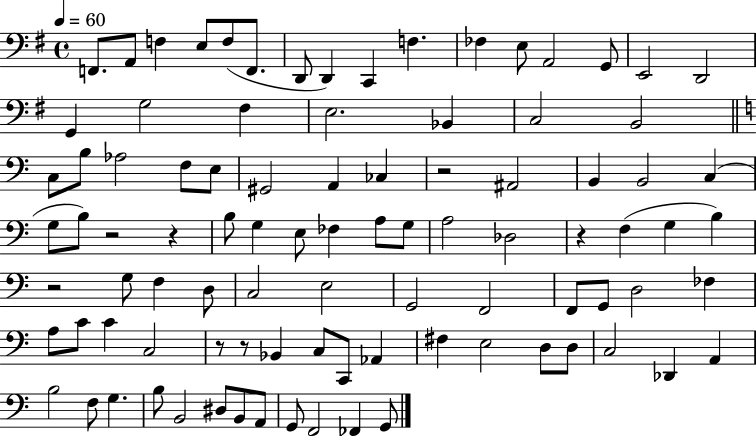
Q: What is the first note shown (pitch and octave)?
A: F2